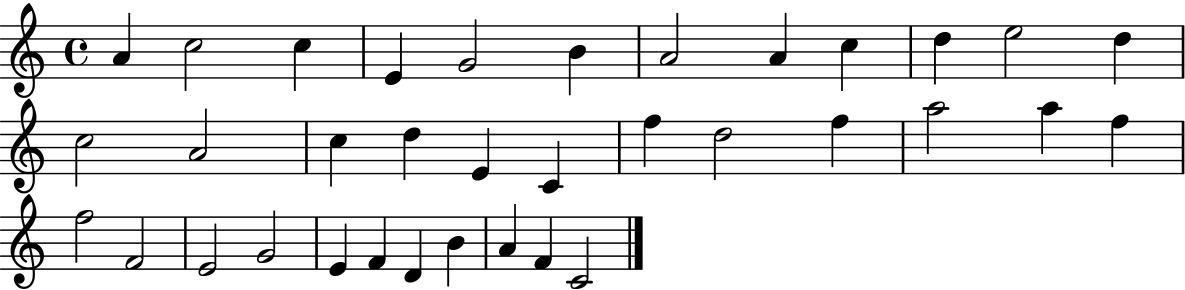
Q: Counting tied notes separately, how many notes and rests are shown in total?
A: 35